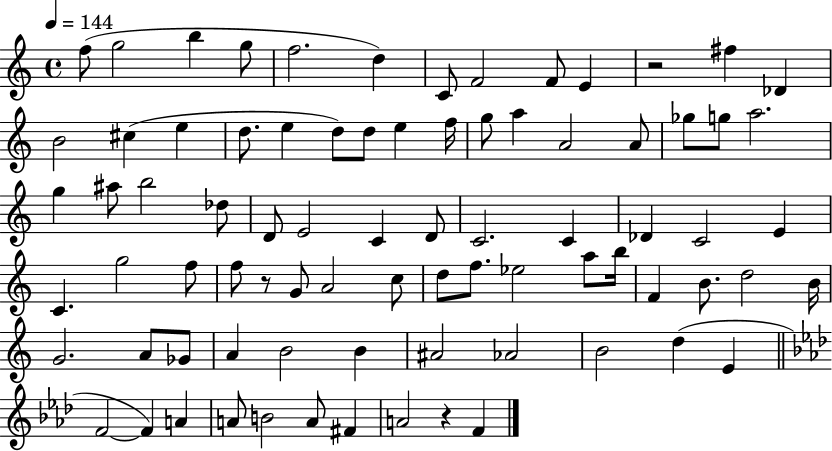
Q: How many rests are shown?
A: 3